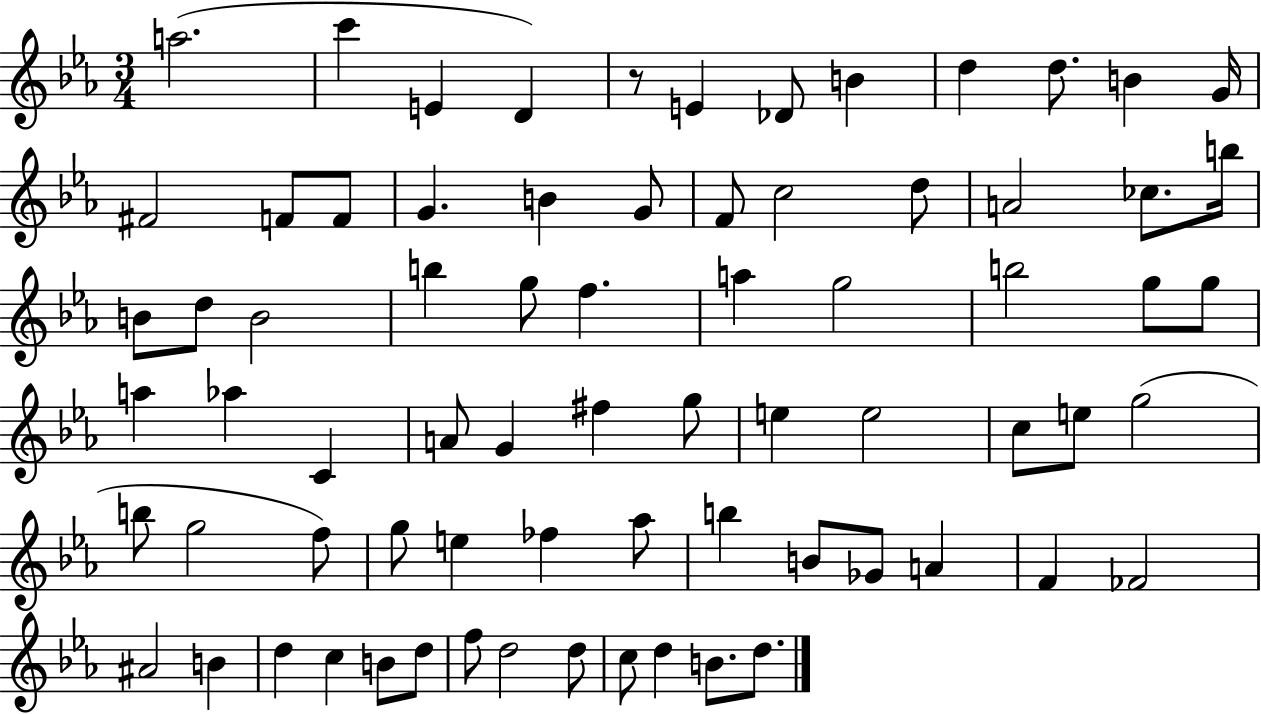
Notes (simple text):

A5/h. C6/q E4/q D4/q R/e E4/q Db4/e B4/q D5/q D5/e. B4/q G4/s F#4/h F4/e F4/e G4/q. B4/q G4/e F4/e C5/h D5/e A4/h Cb5/e. B5/s B4/e D5/e B4/h B5/q G5/e F5/q. A5/q G5/h B5/h G5/e G5/e A5/q Ab5/q C4/q A4/e G4/q F#5/q G5/e E5/q E5/h C5/e E5/e G5/h B5/e G5/h F5/e G5/e E5/q Fb5/q Ab5/e B5/q B4/e Gb4/e A4/q F4/q Fb4/h A#4/h B4/q D5/q C5/q B4/e D5/e F5/e D5/h D5/e C5/e D5/q B4/e. D5/e.